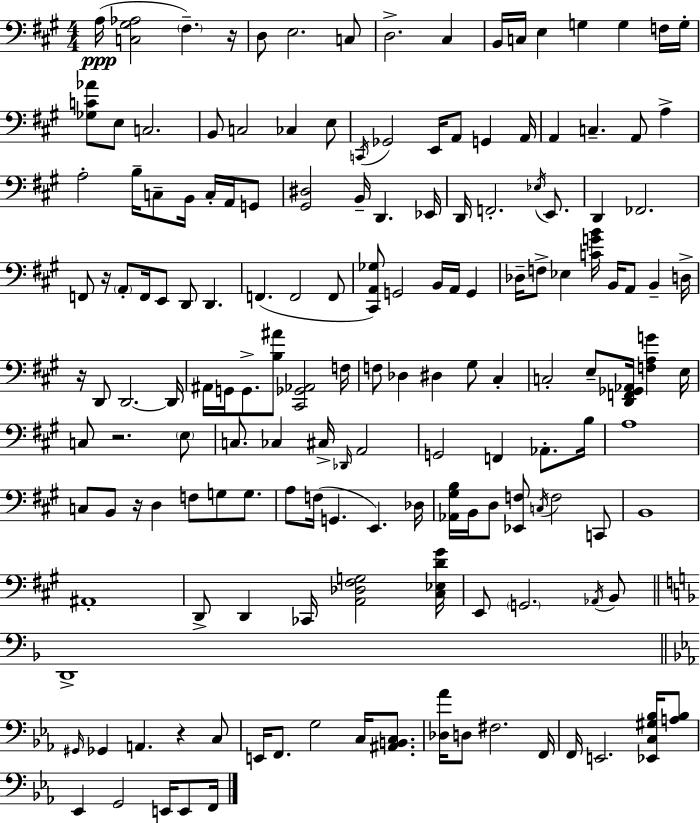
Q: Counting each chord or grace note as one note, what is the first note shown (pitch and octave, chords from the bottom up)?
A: A3